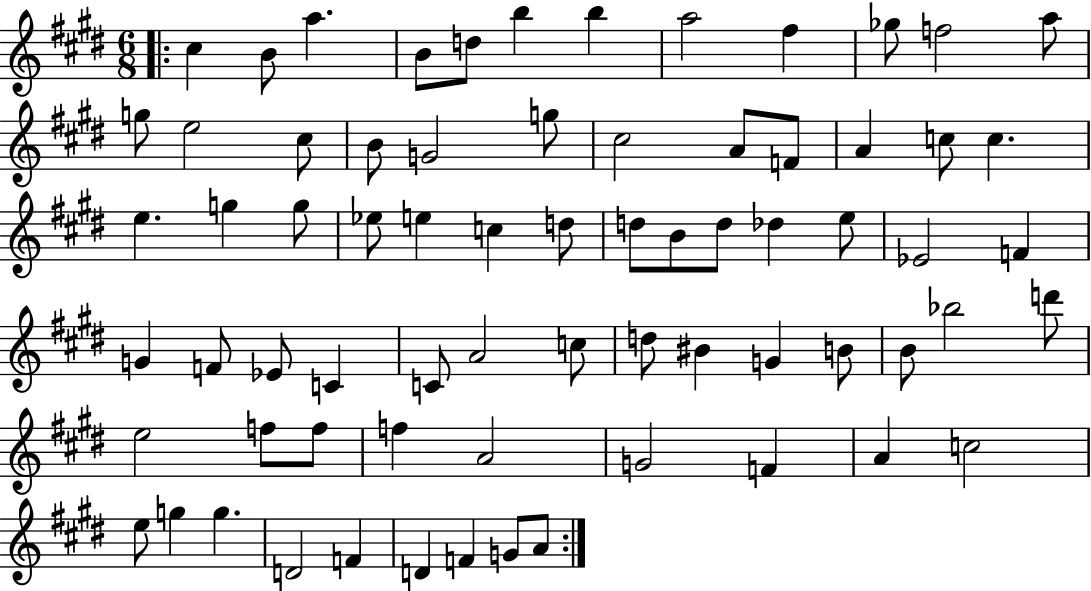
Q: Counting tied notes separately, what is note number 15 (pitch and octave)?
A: C#5